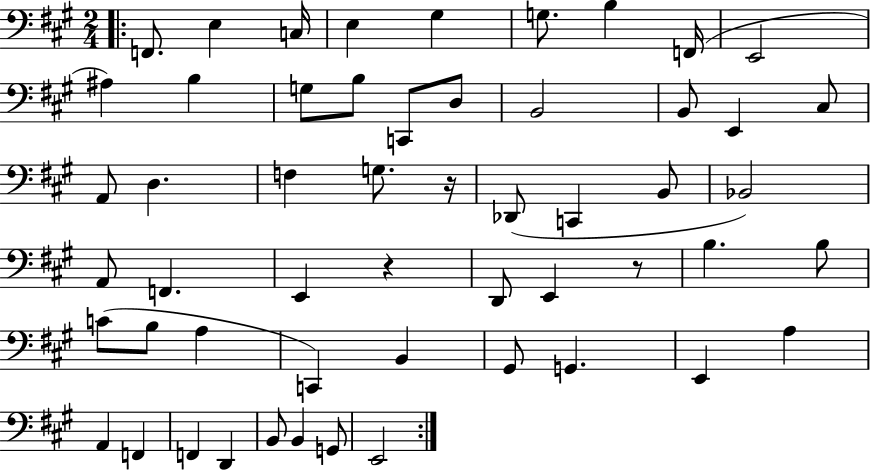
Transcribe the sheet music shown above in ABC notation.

X:1
T:
M:2/4
L:1/8
K:A clef=bass
|: =F,,3/2 E,2 =C,/2 | E,2 G,2 | =G,3/2 B,2 (=F,,/2 | E,,4 |
^A,2) B,2 | =G, B, =C,, D, | B,,4 | B,, E,,2 C, |
A,, D,3 | =F,2 =G,3/2 z/2 | (_D,, =C,,2 B,, | _B,,4) |
A,, =F,,3 | E,,2 z2 | D,, E,,2 z | B,3 B, |
(=C B, A,2 | =C,,2) B,,2 | G,, =G,,3 | E,,2 A,2 |
A,,2 =F,,2 | =F,,2 D,,2 | B,, B,,2 =G,, | E,,4 :|